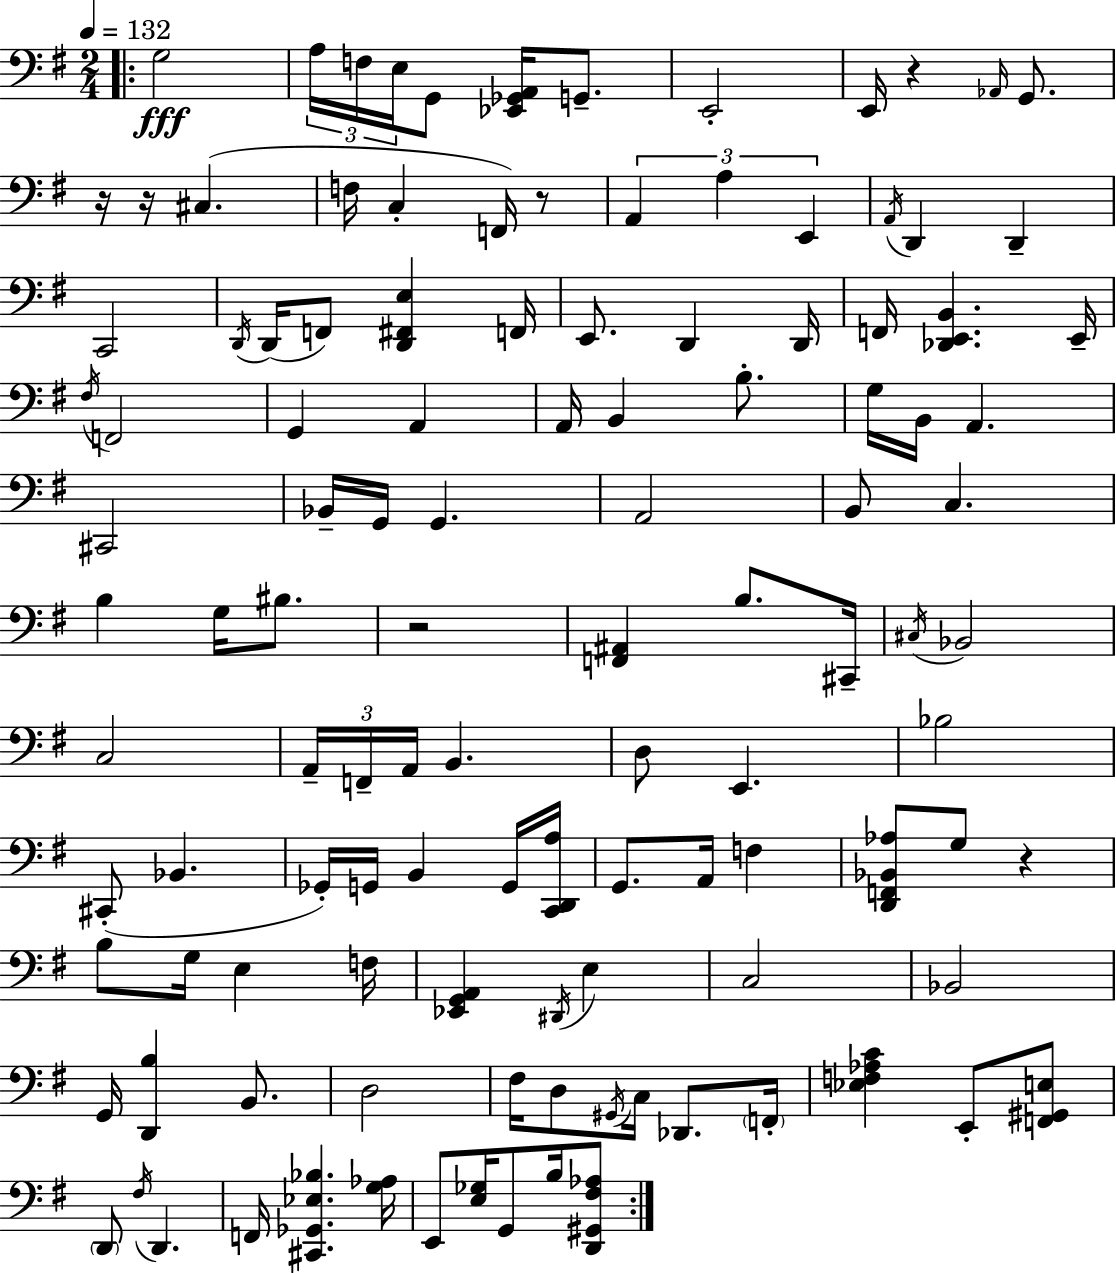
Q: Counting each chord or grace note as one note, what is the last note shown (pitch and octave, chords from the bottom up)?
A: [D2,G#2,F#3,Ab3]